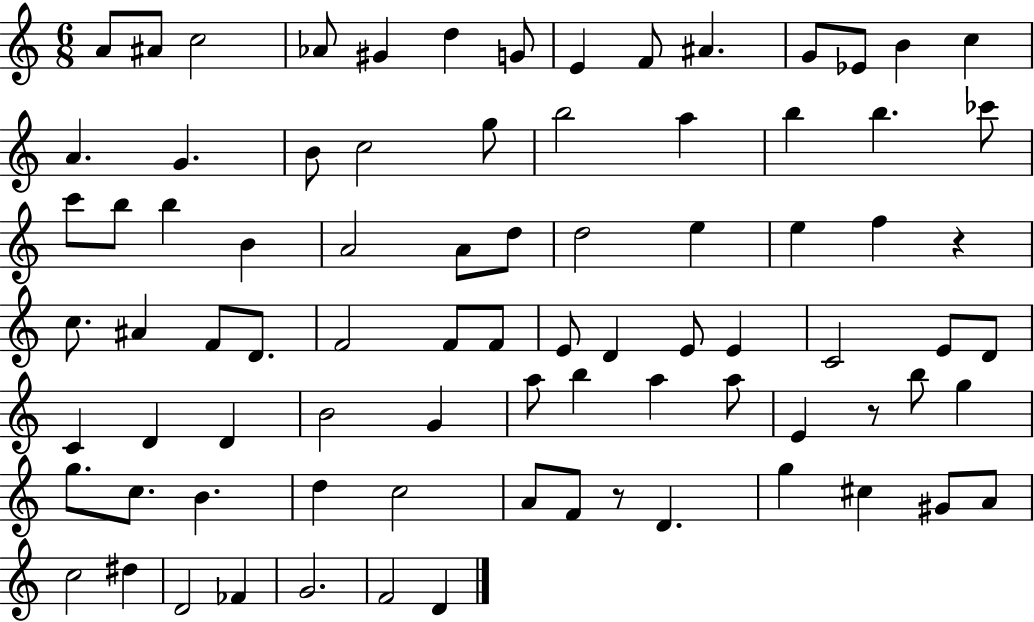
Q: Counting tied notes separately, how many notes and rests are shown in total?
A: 83